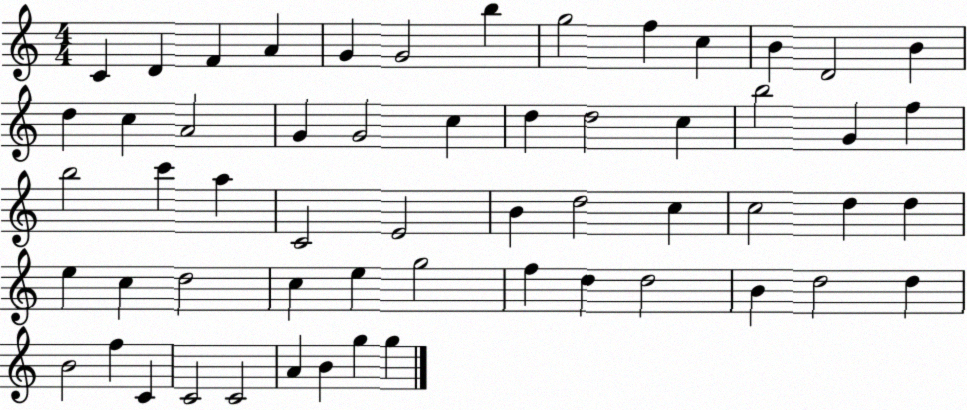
X:1
T:
M:4/4
L:1/8
K:C
C2 D2 F2 A2 | G2 G4 b2 | g4 f2 c2 | B2 D4 B2 |
d2 c2 A4 | G2 G4 c2 | d2 d4 c2 | b4 G2 f2 |
b4 c'2 a2 | C4 E4 | B2 d4 c2 | c4 d2 d2 |
e2 c2 d4 | c2 e2 g4 | f2 d2 d4 | B2 d4 d2 |
B4 f2 C2 | C4 C4 | A2 B2 g2 g2 |]